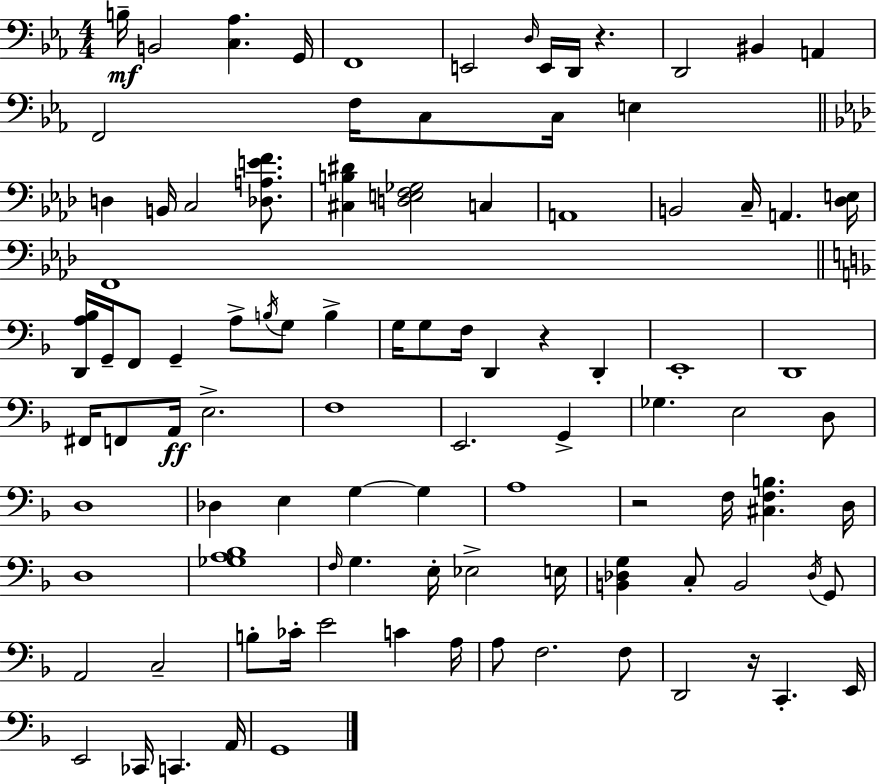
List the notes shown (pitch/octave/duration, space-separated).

B3/s B2/h [C3,Ab3]/q. G2/s F2/w E2/h {D3/s} E2/s D2/s R/q. D2/h B#2/q A2/q F2/h F3/s C3/e C3/s E3/q D3/q B2/s C3/h [Db3,A3,E4,F4]/e. [C#3,B3,D#4]/q [D3,E3,F3,Gb3]/h C3/q A2/w B2/h C3/s A2/q. [Db3,E3]/s F2/w [D2,A3,Bb3]/s G2/s F2/e G2/q A3/e {B3/s} G3/e B3/q G3/s G3/e F3/s D2/q R/q D2/q E2/w D2/w F#2/s F2/e A2/s E3/h. F3/w E2/h. G2/q Gb3/q. E3/h D3/e D3/w Db3/q E3/q G3/q G3/q A3/w R/h F3/s [C#3,F3,B3]/q. D3/s D3/w [Gb3,A3,Bb3]/w {F3/s} G3/q. E3/s Eb3/h E3/s [B2,Db3,G3]/q C3/e B2/h {Db3/s} G2/e A2/h C3/h B3/e Cb4/s E4/h C4/q A3/s A3/e F3/h. F3/e D2/h R/s C2/q. E2/s E2/h Cb2/s C2/q. A2/s G2/w